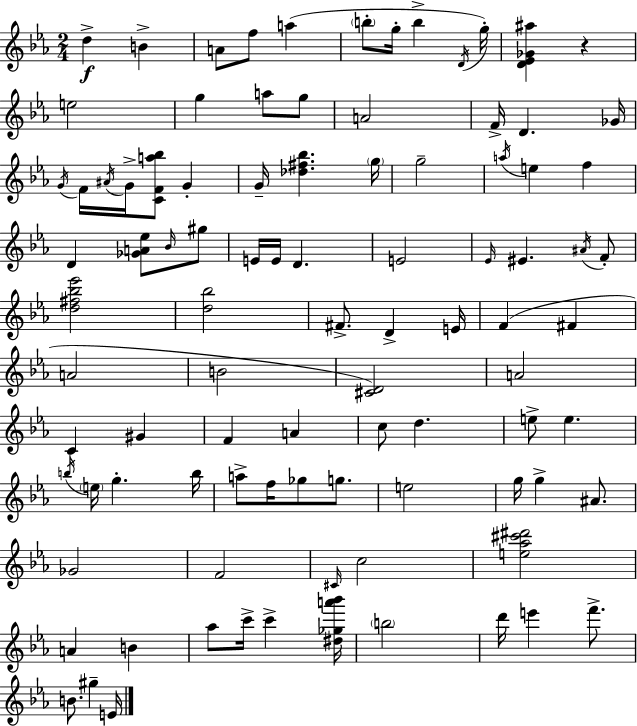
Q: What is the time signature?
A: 2/4